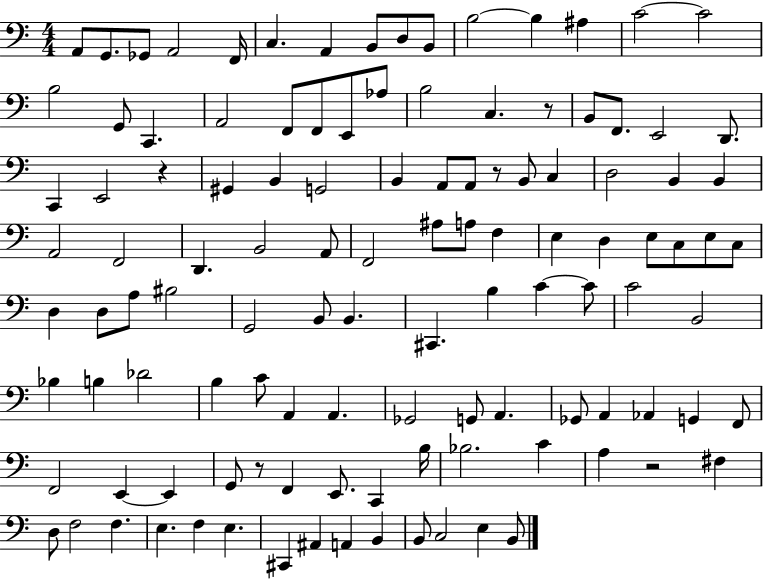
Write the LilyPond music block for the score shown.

{
  \clef bass
  \numericTimeSignature
  \time 4/4
  \key c \major
  a,8 g,8. ges,8 a,2 f,16 | c4. a,4 b,8 d8 b,8 | b2~ b4 ais4 | c'2~ c'2 | \break b2 g,8 c,4. | a,2 f,8 f,8 e,8 aes8 | b2 c4. r8 | b,8 f,8. e,2 d,8. | \break c,4 e,2 r4 | gis,4 b,4 g,2 | b,4 a,8 a,8 r8 b,8 c4 | d2 b,4 b,4 | \break a,2 f,2 | d,4. b,2 a,8 | f,2 ais8 a8 f4 | e4 d4 e8 c8 e8 c8 | \break d4 d8 a8 bis2 | g,2 b,8 b,4. | cis,4. b4 c'4~ c'8 | c'2 b,2 | \break bes4 b4 des'2 | b4 c'8 a,4 a,4. | ges,2 g,8 a,4. | ges,8 a,4 aes,4 g,4 f,8 | \break f,2 e,4~ e,4 | g,8 r8 f,4 e,8. c,4 b16 | bes2. c'4 | a4 r2 fis4 | \break d8 f2 f4. | e4. f4 e4. | cis,4 ais,4 a,4 b,4 | b,8 c2 e4 b,8 | \break \bar "|."
}